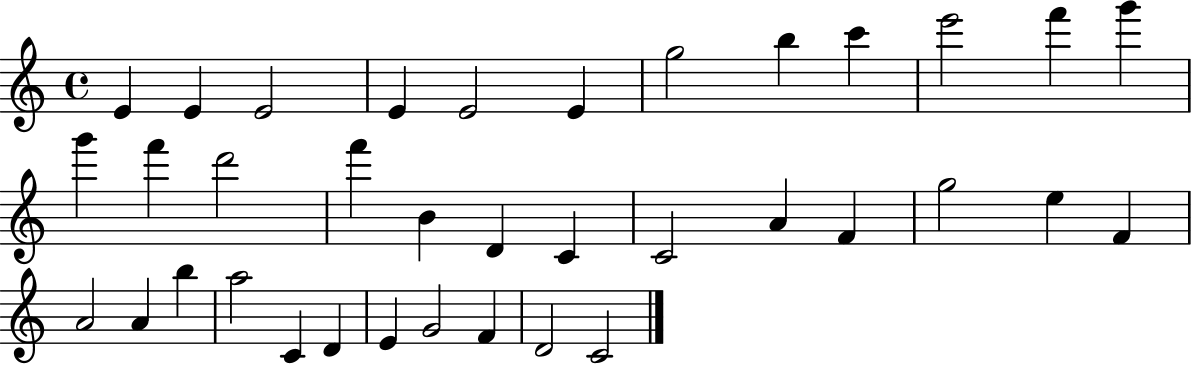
E4/q E4/q E4/h E4/q E4/h E4/q G5/h B5/q C6/q E6/h F6/q G6/q G6/q F6/q D6/h F6/q B4/q D4/q C4/q C4/h A4/q F4/q G5/h E5/q F4/q A4/h A4/q B5/q A5/h C4/q D4/q E4/q G4/h F4/q D4/h C4/h